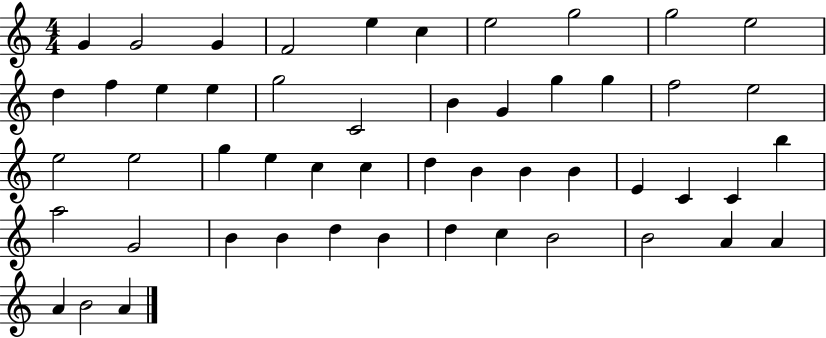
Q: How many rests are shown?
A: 0